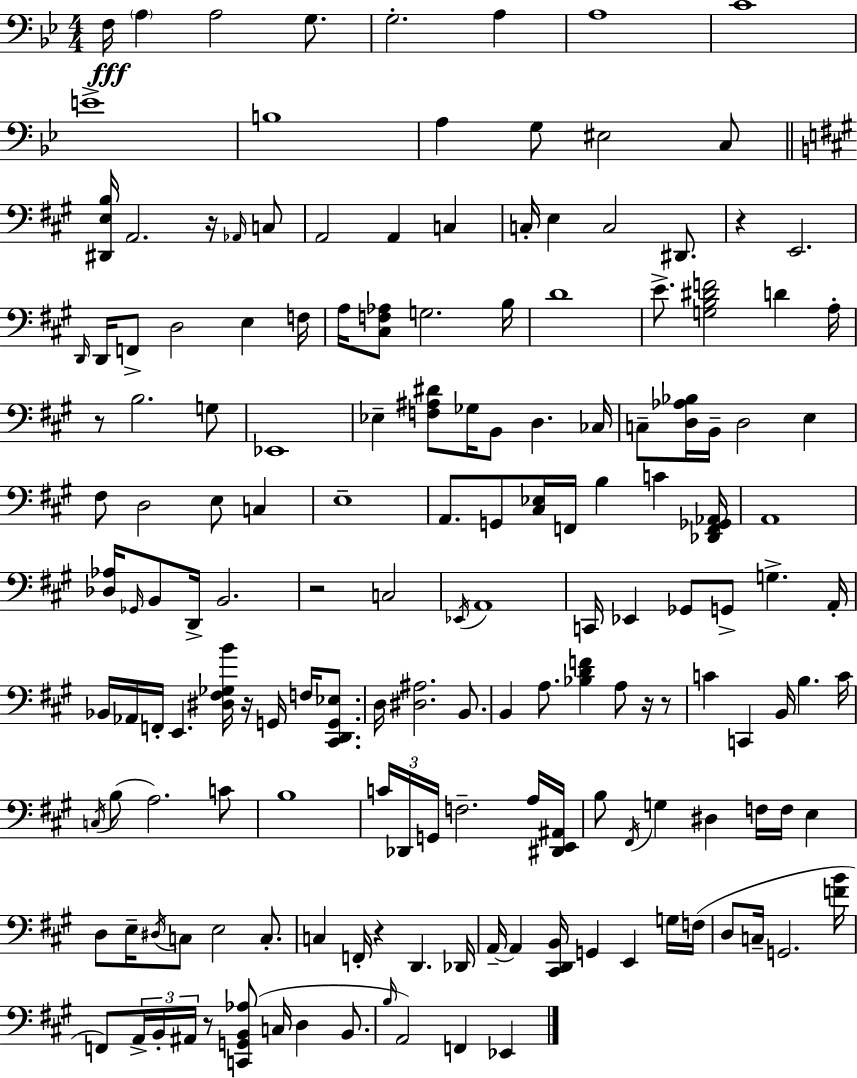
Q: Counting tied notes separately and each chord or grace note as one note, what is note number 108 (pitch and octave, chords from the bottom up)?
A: C4